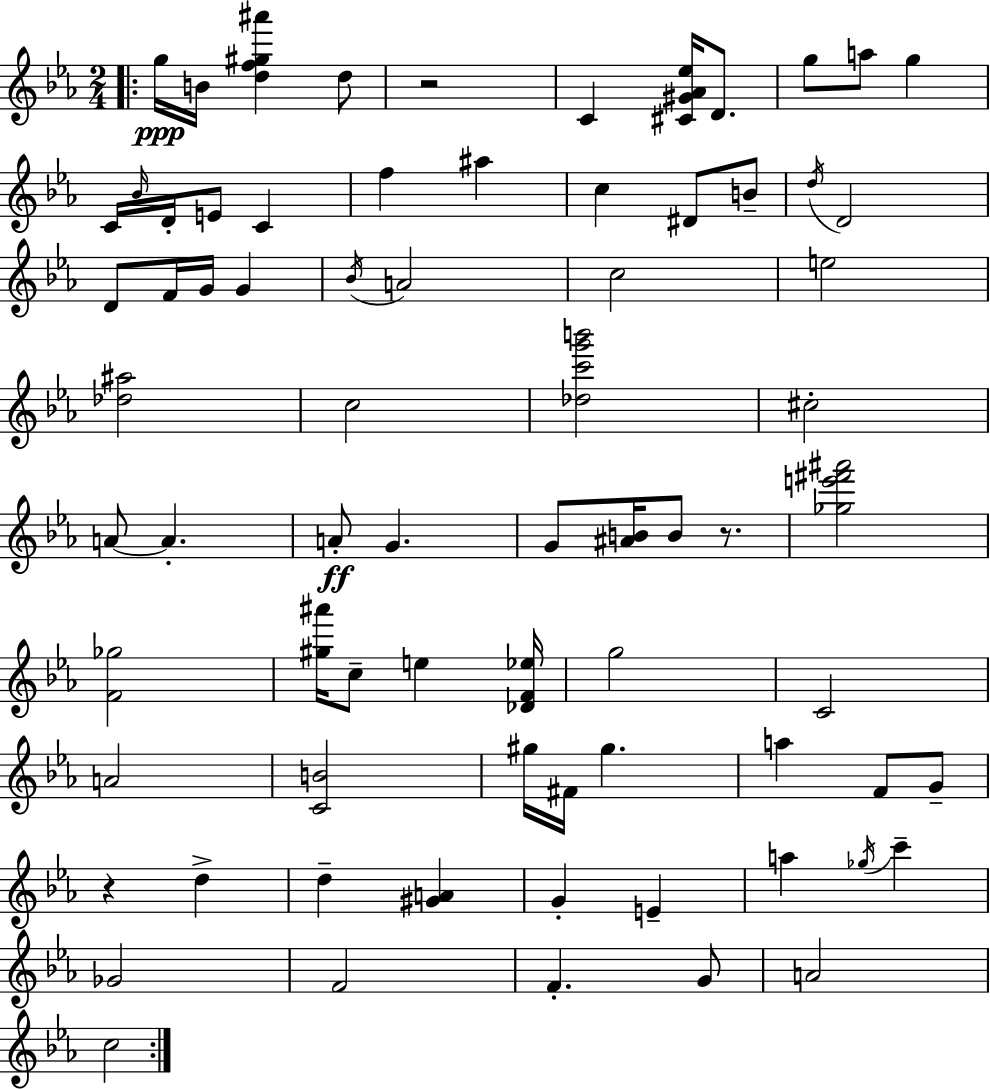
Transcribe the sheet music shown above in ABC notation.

X:1
T:
M:2/4
L:1/8
K:Eb
|: !ppp!g/2 =B/2 [df^g^a']2 d | z4 | C2 [^C^GAe]/2 D3/2 | g =a g2 |
C/2 {B/2} .D/2 =E C2 | f2 ^a2 | c2 ^D !tenuto!=B | {/d/2} D4 |
D F/2 G/2 G2 | {/B/2} =A4 | c4 | =e4 |
[_d^a]4 | c4 | [_dc'g'=b']4 | .^c4 |
=A- .=A3 | !ff!.=A G3 | G [^A=B]/2 =B z3/2 | [_g=e'^f'^a']4 |
[F_g]4 | [^g^a']/2 !tenuto!c =e2 [_DF_e]/2 | g4 | C4 |
=A4 | [C=B]4 | ^g/2 ^F/2 ^g3 | =a2 F !tenuto!G |
z2 !accent!d2 | !tenuto!d2 [^G=A]2 | .G2 !tenuto!=E2 | =a2 {/_g/2} !tenuto!c'2 |
_G4 | F4 | .F3 G | =A4 |
c4 :|